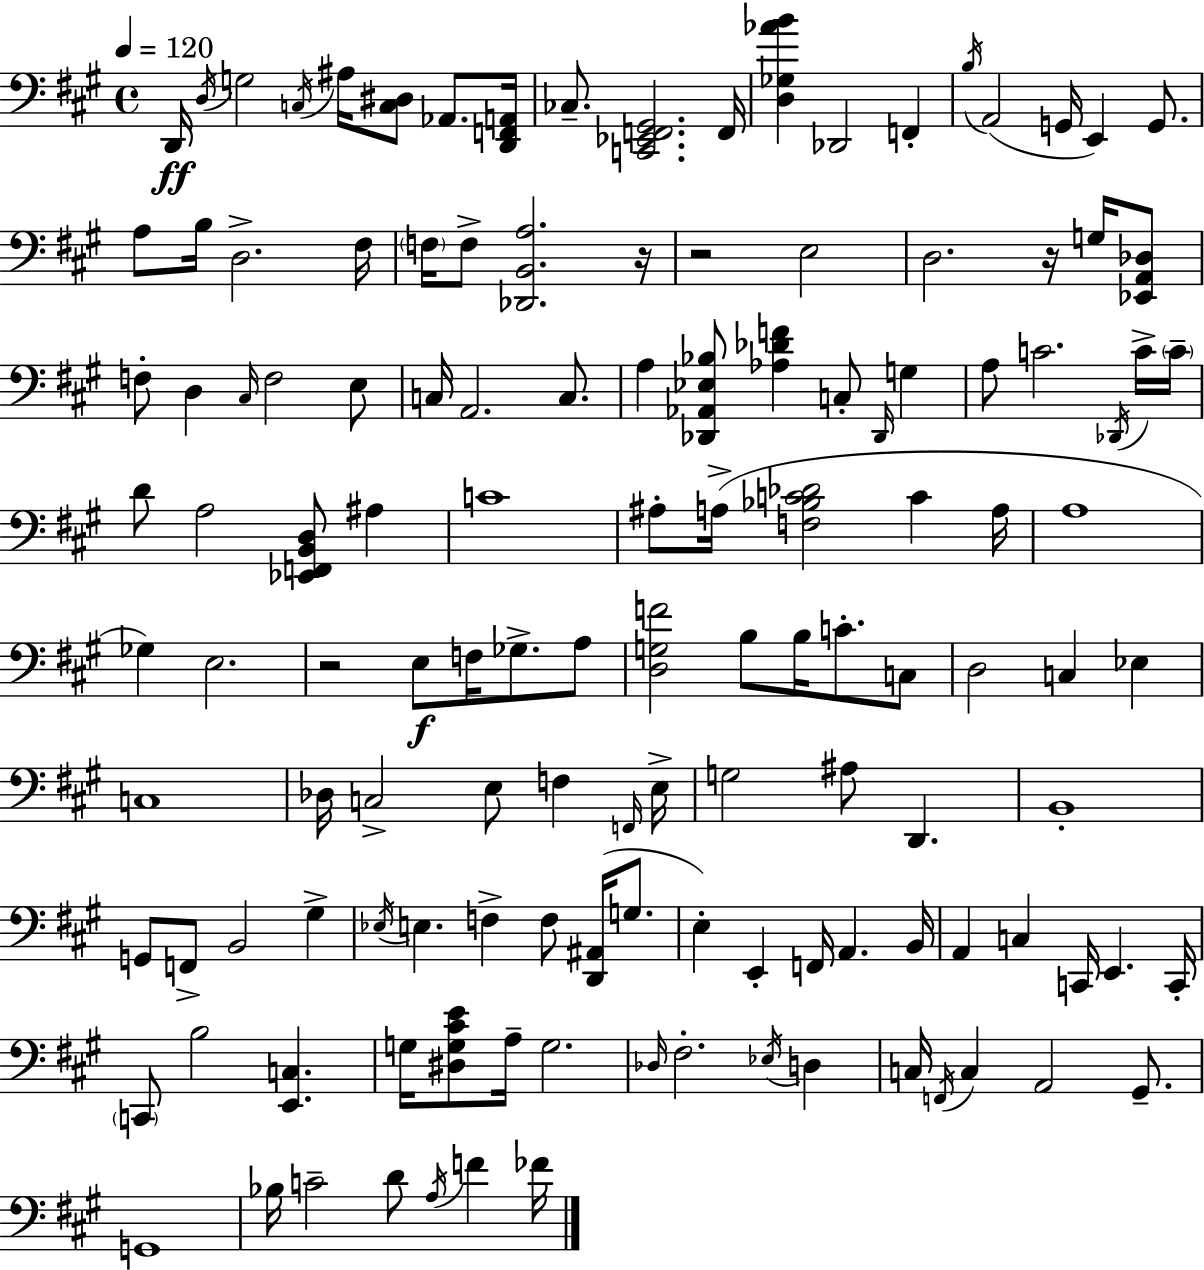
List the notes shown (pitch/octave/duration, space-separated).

D2/s {D3/s} G3/h {C3/s} A#3/s [C3,D#3]/e Ab2/e. [D2,F2,A2]/s Cb3/e. [C2,Eb2,F2,G#2]/h. F2/s [D3,Gb3,Ab4,B4]/q Db2/h F2/q {B3/s} A2/h G2/s E2/q G2/e. A3/e B3/s D3/h. F#3/s F3/s F3/e [Db2,B2,A3]/h. R/s R/h E3/h D3/h. R/s G3/s [Eb2,A2,Db3]/e F3/e D3/q {C#3/s} F3/h E3/e C3/s A2/h. C3/e. A3/q [Db2,Ab2,Eb3,Bb3]/e [Ab3,Db4,F4]/q C3/e {Db2/s} G3/q A3/e C4/h. {Db2/s} C4/s C4/s D4/e A3/h [Eb2,F2,B2,D3]/e A#3/q C4/w A#3/e A3/s [F3,Bb3,C4,Db4]/h C4/q A3/s A3/w Gb3/q E3/h. R/h E3/e F3/s Gb3/e. A3/e [D3,G3,F4]/h B3/e B3/s C4/e. C3/e D3/h C3/q Eb3/q C3/w Db3/s C3/h E3/e F3/q {F2/s} E3/s G3/h A#3/e D2/q. B2/w G2/e F2/e B2/h G#3/q {Eb3/s} E3/q. F3/q F3/e [D2,A#2]/s G3/e. E3/q E2/q F2/s A2/q. B2/s A2/q C3/q C2/s E2/q. C2/s C2/e B3/h [E2,C3]/q. G3/s [D#3,G3,C#4,E4]/e A3/s G3/h. {Db3/s} F#3/h. {Eb3/s} D3/q C3/s {F2/s} C3/q A2/h G#2/e. G2/w Bb3/s C4/h D4/e {A3/s} F4/q Fb4/s